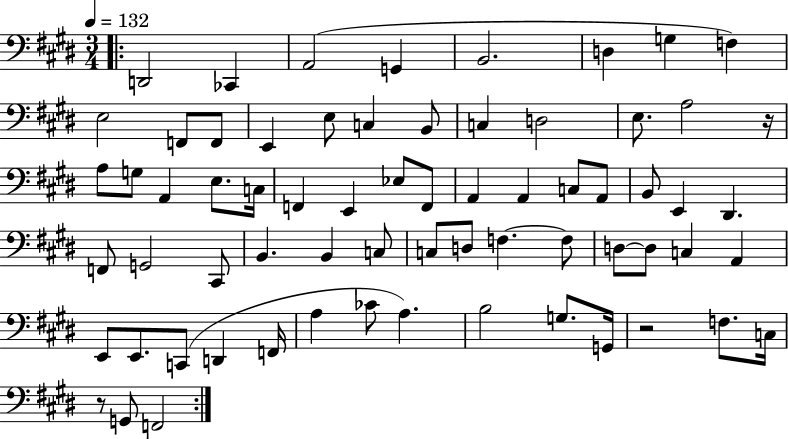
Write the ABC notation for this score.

X:1
T:
M:3/4
L:1/8
Q:1/4=132
K:E clef=bass
|: =D,,4 _C,,2 | (A,,4 =G,,2 | B,,6 | =D,2 =G,2 =F,2) |
E,4 =F,, =F,, | E,,2 E, =C,2 B,, | =C,2 =D,4 | E,3/2 A,4 z/2 |
A, =G, A,,2 E,3/2 =C,/2 | =F,,2 E,,2 _E, =F,, | A,,2 A,,2 =C, A,, | B,, E,,2 D,,3 |
=F,, =G,,4 C,, | B,,3 B,,2 =C, | =C, =D, =F,3- =F, | =D,- =D, =C,2 A,,2 |
E,, E,,3/2 (=C,, =D,,2 =F,,/2 | A,2 _C A,3) | B,4 =G,3/2 =G,,/2 | z4 =F,3/2 =C,/2 |
z =G,, =F,,4 :|